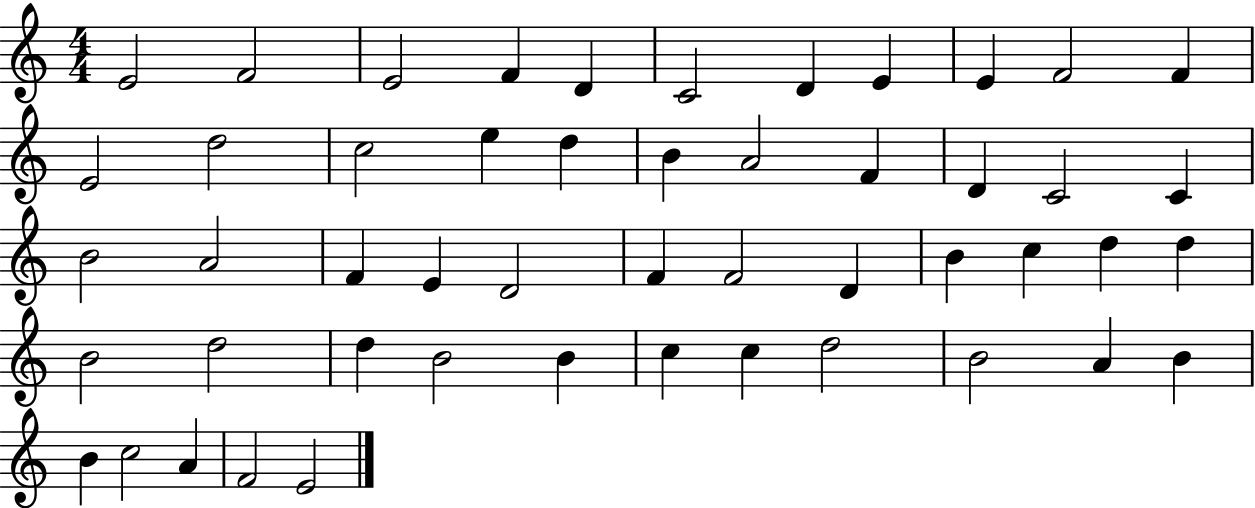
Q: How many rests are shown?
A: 0